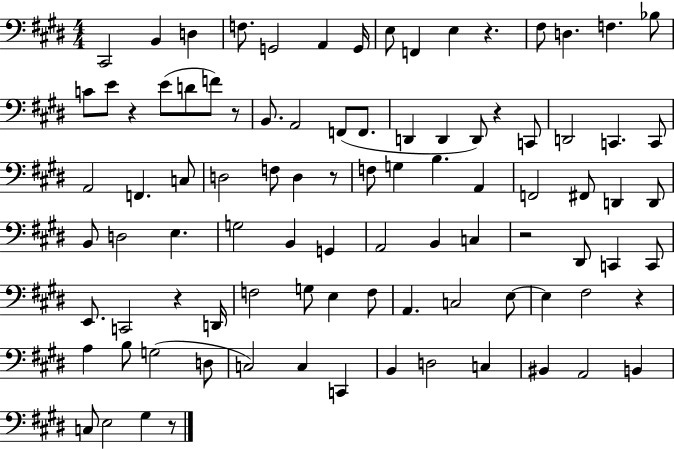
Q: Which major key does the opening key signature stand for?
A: E major